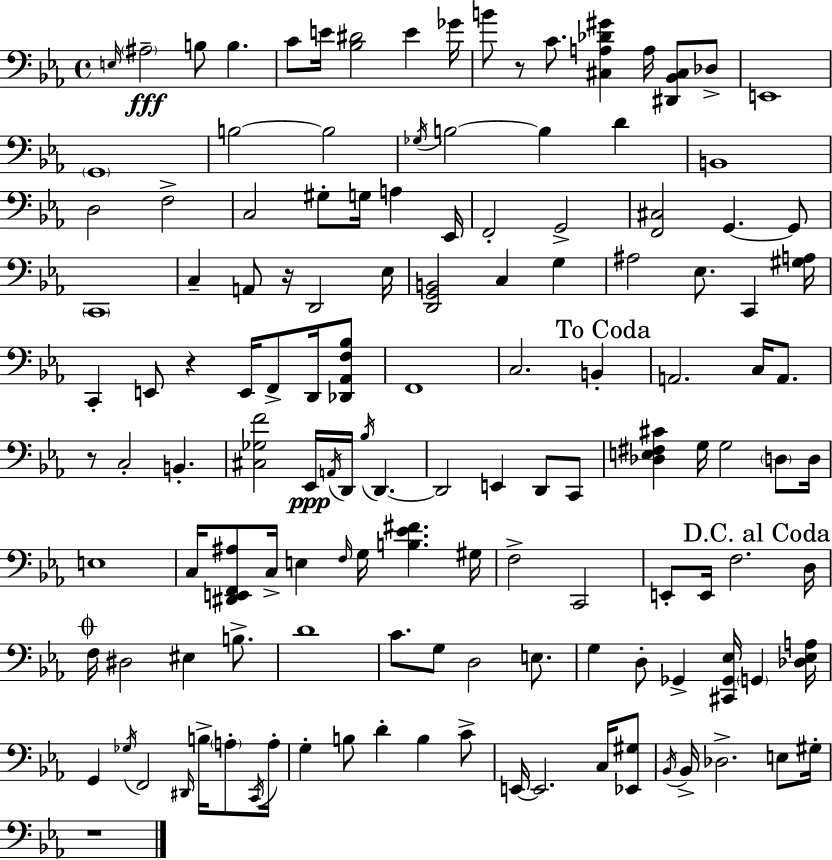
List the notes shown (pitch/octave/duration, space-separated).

{E3/s} A#3/h B3/e B3/q. C4/e E4/s [Bb3,D#4]/h E4/q Gb4/s B4/e R/e C4/e. [C#3,A3,Db4,G#4]/q A3/s [D#2,Bb2,C#3]/e Db3/e E2/w G2/w B3/h B3/h {Gb3/s} B3/h B3/q D4/q B2/w D3/h F3/h C3/h G#3/e G3/s A3/q Eb2/s F2/h G2/h [F2,C#3]/h G2/q. G2/e C2/w C3/q A2/e R/s D2/h Eb3/s [D2,G2,B2]/h C3/q G3/q A#3/h Eb3/e. C2/q [G#3,A3]/s C2/q E2/e R/q E2/s F2/e D2/s [Db2,Ab2,F3,Bb3]/e F2/w C3/h. B2/q A2/h. C3/s A2/e. R/e C3/h B2/q. [C#3,Gb3,F4]/h Eb2/s {A2/s} D2/s {Bb3/s} D2/q. D2/h E2/q D2/e C2/e [Db3,E3,F#3,C#4]/q G3/s G3/h D3/e D3/s E3/w C3/s [D#2,E2,F2,A#3]/e C3/s E3/q {F3/s} G3/s [B3,Eb4,F#4]/q. G#3/s F3/h C2/h E2/e E2/s F3/h. D3/s F3/s D#3/h E#3/q B3/e. D4/w C4/e. G3/e D3/h E3/e. G3/q D3/e Gb2/q [C#2,Gb2,Eb3]/s G2/q [Db3,Eb3,A3]/s G2/q {Gb3/s} F2/h {D#2/s} B3/s A3/e {C2/s} A3/s G3/q B3/e D4/q B3/q C4/e E2/s E2/h. C3/s [Eb2,G#3]/e {Bb2/s} Bb2/s Db3/h. E3/e G#3/s R/w